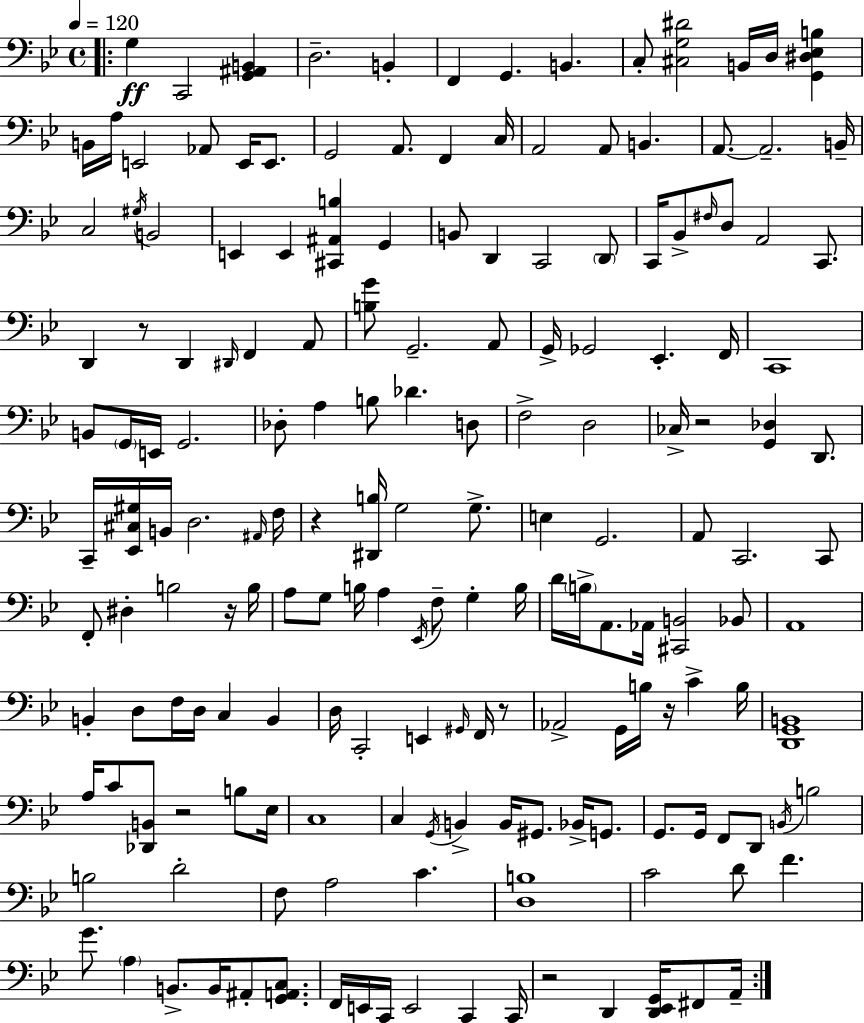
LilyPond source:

{
  \clef bass
  \time 4/4
  \defaultTimeSignature
  \key g \minor
  \tempo 4 = 120
  \repeat volta 2 { \bar ".|:" g4\ff c,2 <g, ais, b,>4 | d2.-- b,4-. | f,4 g,4. b,4. | c8-. <cis g dis'>2 b,16 d16 <g, dis ees b>4 | \break b,16 a16 e,2 aes,8 e,16 e,8. | g,2 a,8. f,4 c16 | a,2 a,8 b,4. | a,8.~ a,2.-- b,16-- | \break c2 \acciaccatura { gis16 } b,2 | e,4 e,4 <cis, ais, b>4 g,4 | b,8 d,4 c,2 \parenthesize d,8 | c,16 bes,8-> \grace { fis16 } d8 a,2 c,8. | \break d,4 r8 d,4 \grace { dis,16 } f,4 a,8 | <b g'>8 g,2.-- a,8 | g,16-> ges,2 ees,4.-. f,16 | c,1 | \break b,8 \parenthesize g,16 e,16 g,2. | des8-. a4 b8 des'4. d8 | f2-> d2 | ces16-> r2 <g, des>4 d,8. | \break c,16-- <ees, cis gis>16 b,16 d2. \grace { ais,16 } f16 | r4 <dis, b>16 g2 g8.-> | e4 g,2. | a,8 c,2. c,8 | \break f,8-. dis4-. b2 r16 b16 | a8 g8 b16 a4 \acciaccatura { ees,16 } f8-- g4-. b16 | d'16 \parenthesize b16-> a,8. aes,16 <cis, b,>2 bes,8 | a,1 | \break b,4-. d8 f16 d16 c4 b,4 | d16 c,2-. e,4 \grace { gis,16 } f,16 r8 | aes,2-> g,16 b16 r16 c'4-> b16 | <d, g, b,>1 | \break a16 c'8 <des, b,>8 r2 b8 ees16 | c1 | c4 \acciaccatura { g,16 } b,4-> b,16 gis,8. bes,16-> g,8. | g,8. g,16 f,8 d,8 \acciaccatura { b,16 } b2 | \break b2 d'2-. | f8 a2 c'4. | <d b>1 | c'2 d'8 f'4. | \break g'8. \parenthesize a4 b,8.-> b,16 ais,8-. <g, a, c>8. | f,16 e,16 c,16 e,2 c,4 c,16 | r2 d,4 <d, ees, g,>16 fis,8 a,16-- | }
}